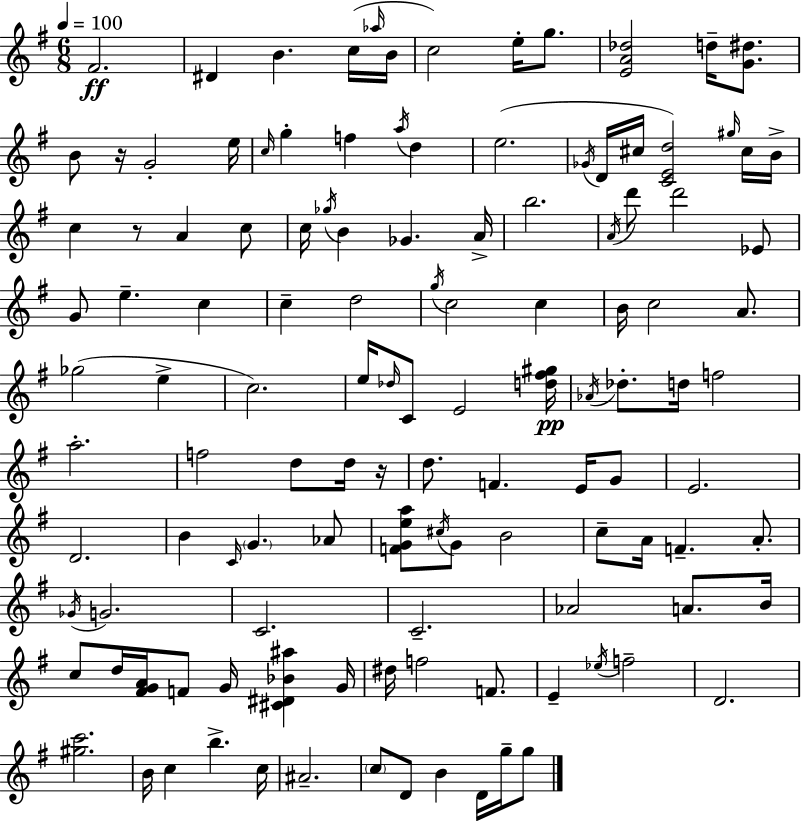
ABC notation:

X:1
T:
M:6/8
L:1/8
Q:1/4=100
K:Em
!ff!F6 | ^D2 B3 (c/2 {_a/2} B/2 | c4) .e/2 g3/2 | [EA_d]4 !tenuto!=d/2 [G^d]3/2 |
B z/2 .G4 e/2 | {c/2} .g2 =f2 {/a/2} d2 | (e6 | {/_G/2} D/2 ^c/2 [=CEd]4) {^g/2} ^c/2 !accent!B/2 |
c2 z A2 c | c/2 {/_g/2} B2 _G3 !accent!A/2 | b6 | {/A/2} d' d'4 _E |
G !tenuto!e3 c2 | !tenuto!c2 d4 | {/g/2} c4 c2 | B/2 c4 A3/2 |
(_g4 !accent!e2 | c6) | e/2 {_d/2} C E4 !pp![=df^g]/2 | {/_A/2} ._d3/2 =d/2 =f4 |
.a6 | =f4 d d/2 z/2 | d3/2 =F3 E/2 G | E6 |
D6 | B2 {C/2} G3 _A | [=FGea] {/^c/2} G B4 | !tenuto!c A/2 !tenuto!=F3 .A3/2 |
{/_G/2} =G6 | C6 | !tenuto!C6 | _A4 =A3/2 B/2 |
c d/2 [FGA]/2 =F G/2 [^C^D_B^a]2 G/2 | ^d/2 =f4 =F3/2 | !tenuto!E2 {/_e/2} !tenuto!=f4 | D6 |
[^gc']6 | B/2 c2 !accent!b3 c/2 | !tenuto!^A6 | c D B2 D/2 !tenuto!g/2 g |]